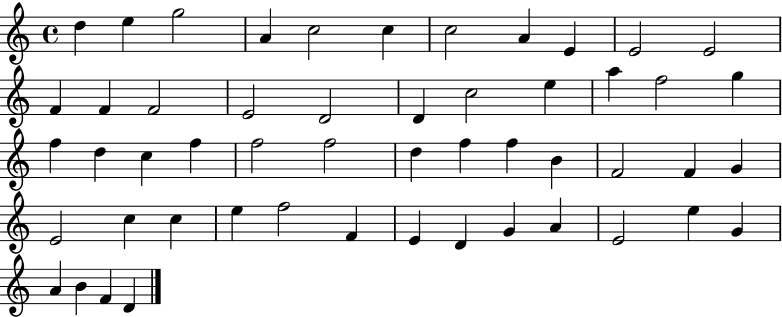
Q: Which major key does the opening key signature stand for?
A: C major